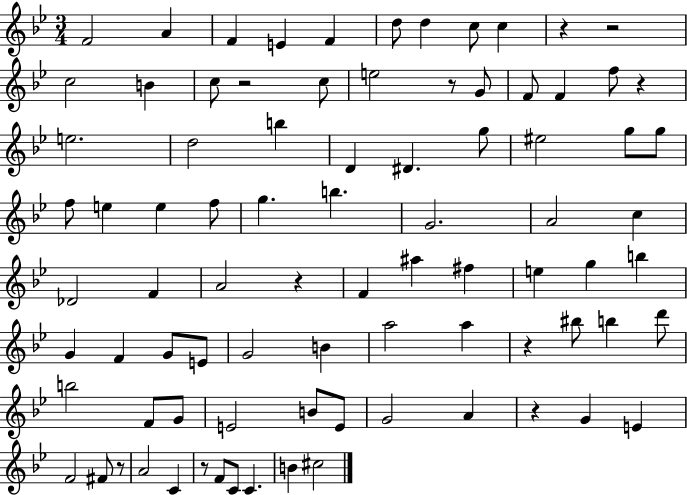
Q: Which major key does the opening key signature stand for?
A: Bb major